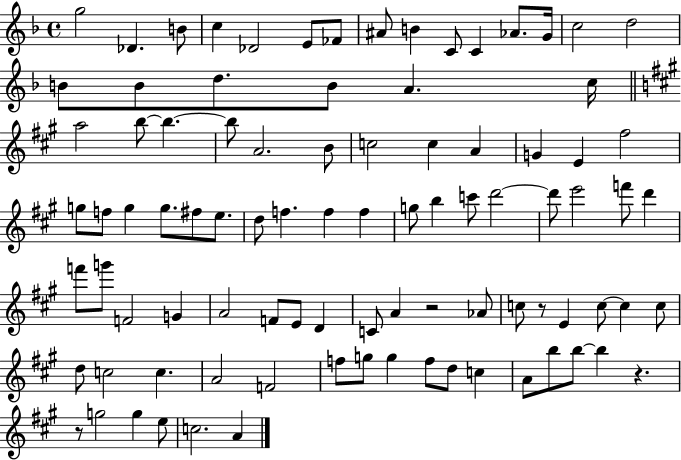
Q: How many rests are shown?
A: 4